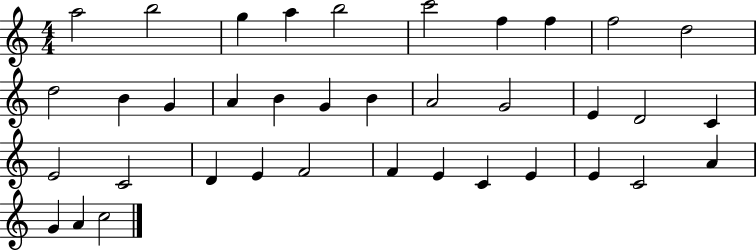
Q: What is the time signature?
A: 4/4